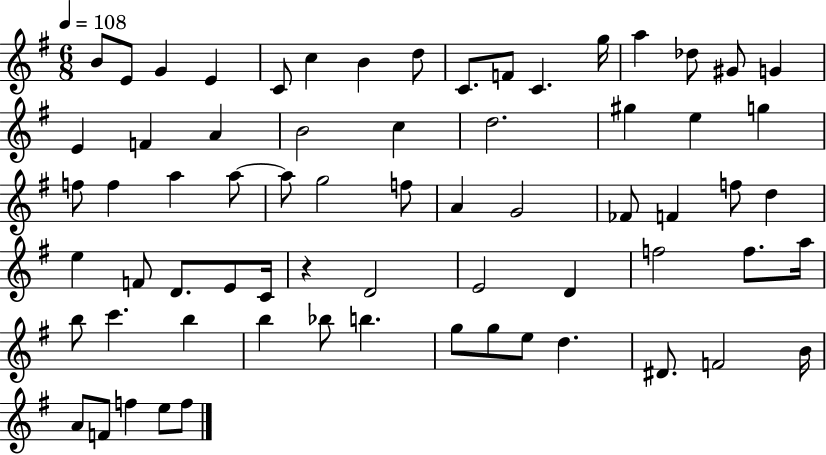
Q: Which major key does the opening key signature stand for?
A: G major